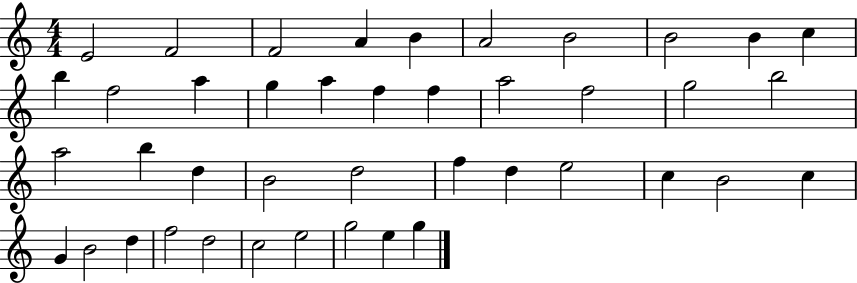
X:1
T:
M:4/4
L:1/8
K:C
E4 F4 | F4 A2 B2 | A4 B4 | B4 B2 c2 |
b2 f4 a2 | g2 a2 f2 f2 | a4 f4 | g4 b4 |
a4 b2 d2 | B4 d4 | f2 d2 e4 | c2 B4 c2 |
G2 B4 d2 | f4 d4 | c4 e4 | g4 e2 g2 |]